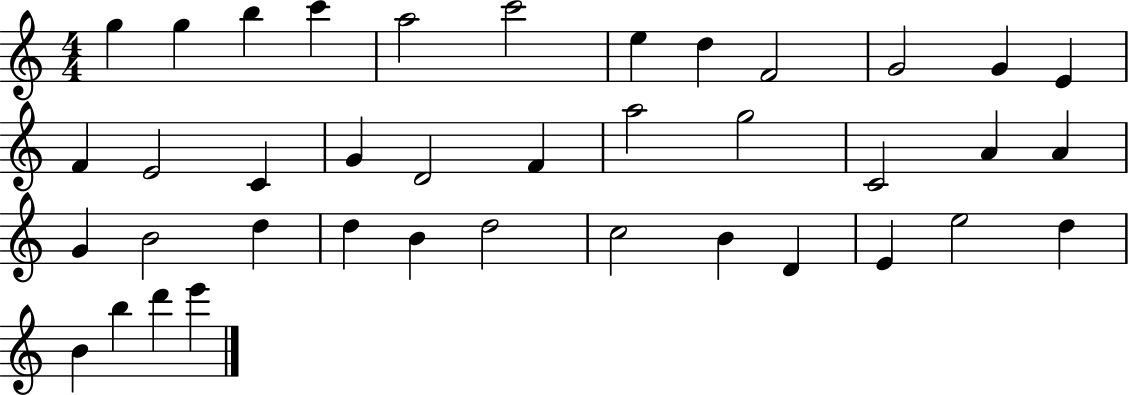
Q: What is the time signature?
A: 4/4